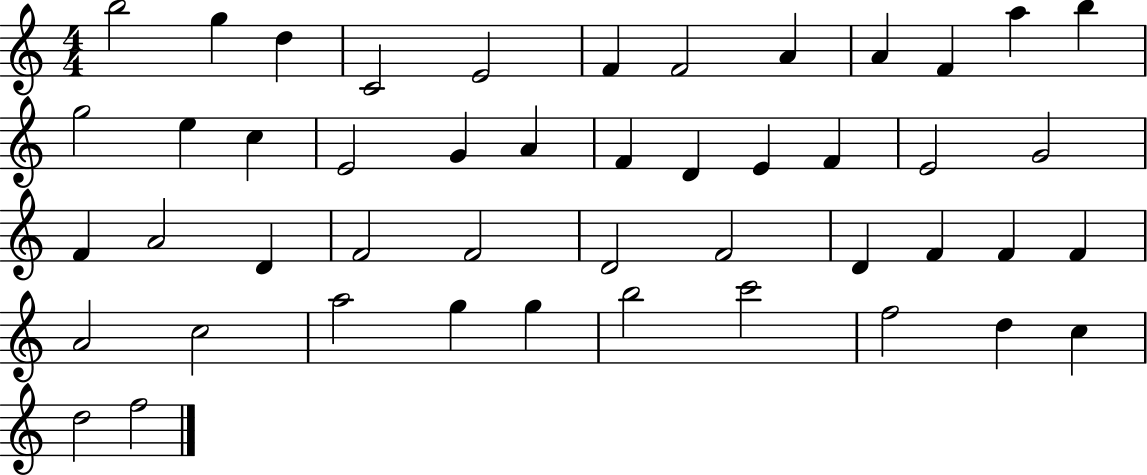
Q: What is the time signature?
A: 4/4